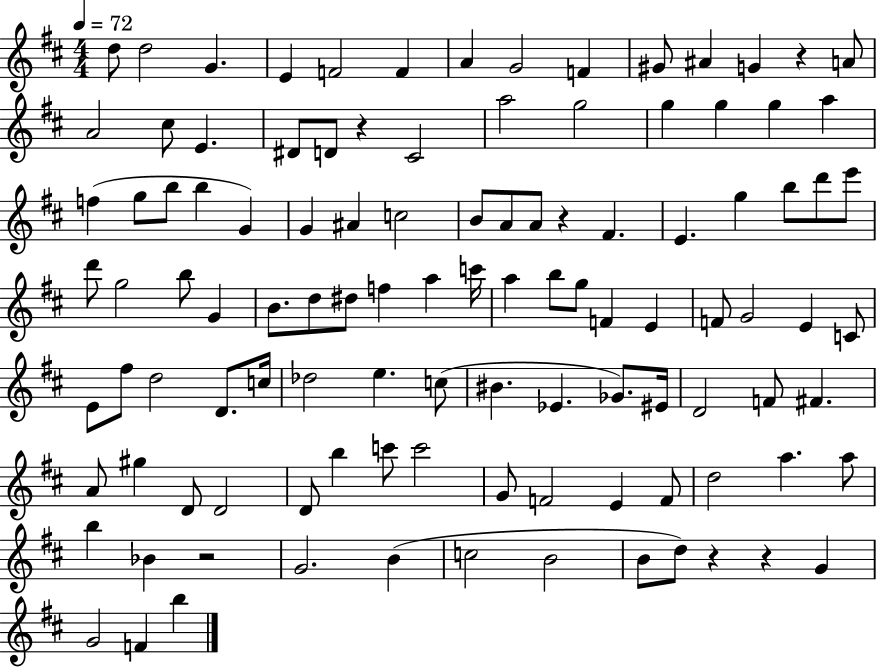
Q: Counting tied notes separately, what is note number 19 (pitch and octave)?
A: C#4